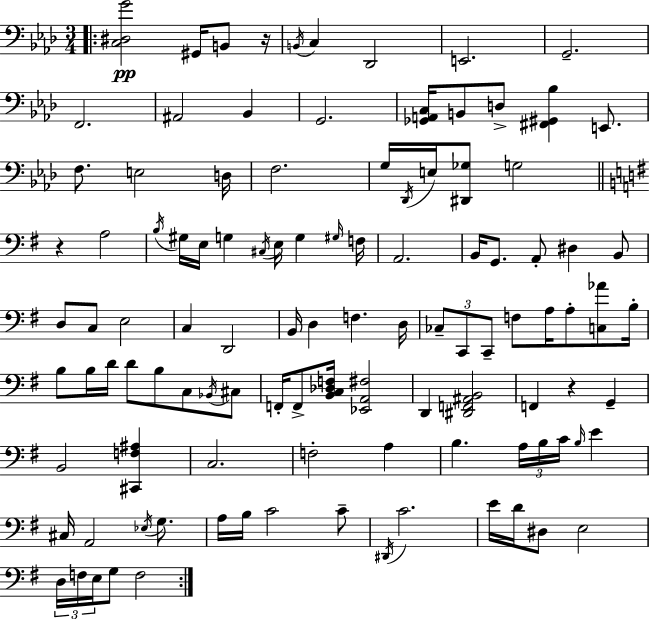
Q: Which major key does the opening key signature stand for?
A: Ab major